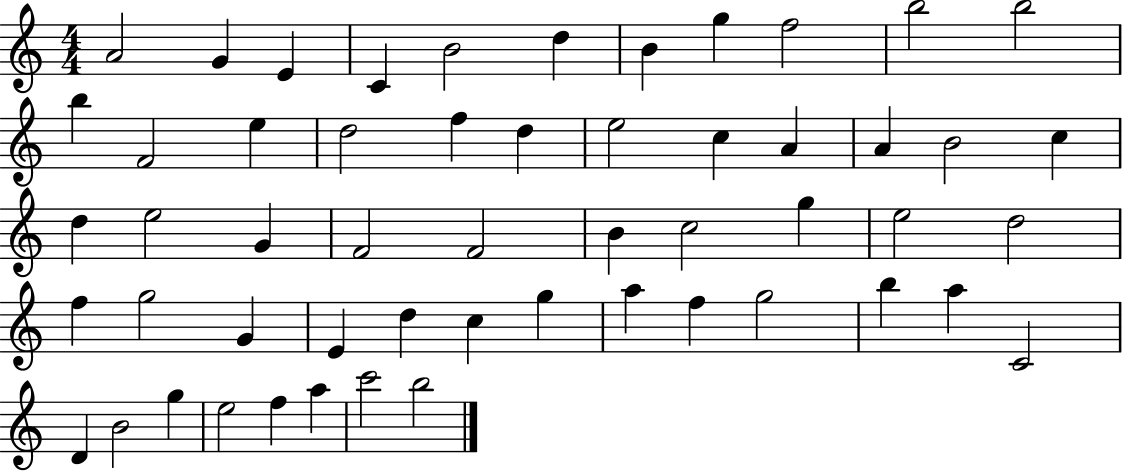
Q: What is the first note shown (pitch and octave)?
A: A4